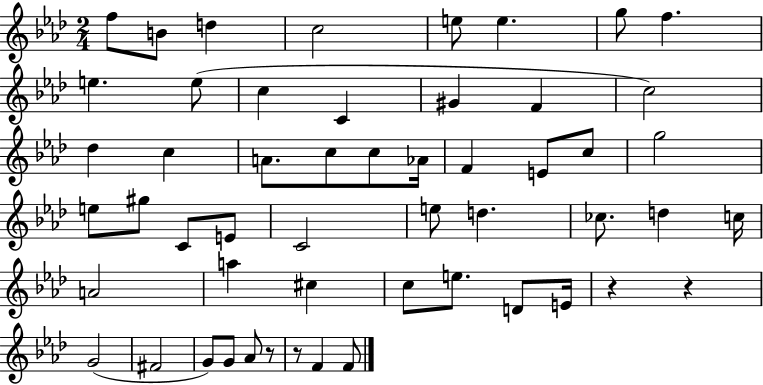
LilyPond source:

{
  \clef treble
  \numericTimeSignature
  \time 2/4
  \key aes \major
  f''8 b'8 d''4 | c''2 | e''8 e''4. | g''8 f''4. | \break e''4. e''8( | c''4 c'4 | gis'4 f'4 | c''2) | \break des''4 c''4 | a'8. c''8 c''8 aes'16 | f'4 e'8 c''8 | g''2 | \break e''8 gis''8 c'8 e'8 | c'2 | e''8 d''4. | ces''8. d''4 c''16 | \break a'2 | a''4 cis''4 | c''8 e''8. d'8 e'16 | r4 r4 | \break g'2( | fis'2 | g'8) g'8 aes'8 r8 | r8 f'4 f'8 | \break \bar "|."
}